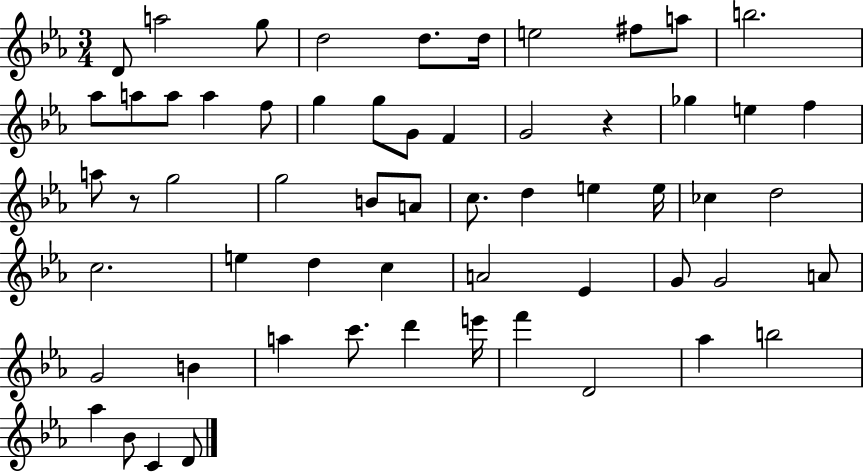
X:1
T:
M:3/4
L:1/8
K:Eb
D =a4 g | d4 d3/2 d/2 | =e4 ^f =a | =b6 |
a =a =a =a2 f | g2 g G F2 | G4 z2 | _g2 =e2 f2 |
=a z g4 | g4 =B =A | c3/2 d2 =e2 =e/2 | _c2 d4 |
c6 | =e2 d2 c2 | =A4 E2 | G G4 =A |
G4 =B2 | =a2 c'3/2 d'2 =e'/2 | f'2 D4 | a2 =b4 |
a2 B C2 D |]